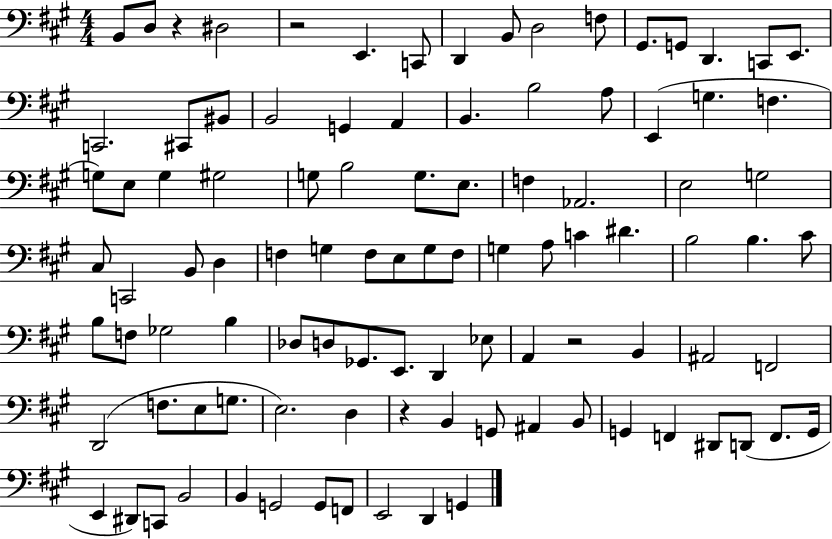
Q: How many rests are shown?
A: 4